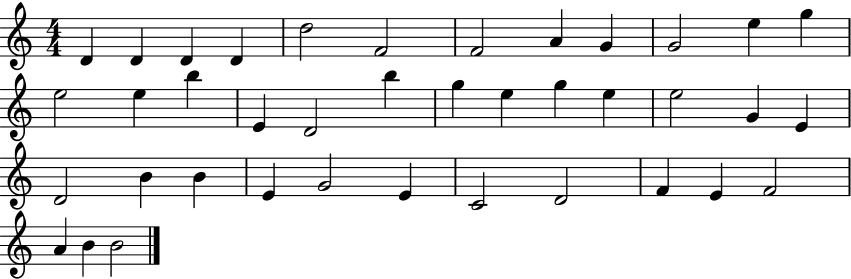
X:1
T:
M:4/4
L:1/8
K:C
D2 D2 D2 D2 | d4 F4 | F4 A2 G2 | G4 e2 g2 |
e4 e2 b2 | E2 D4 b2 | g2 e2 g2 e2 | e4 G2 E2 |
D4 B2 B2 | E2 G4 E2 | C4 D4 | F2 E2 F4 |
A2 B2 B4 |]